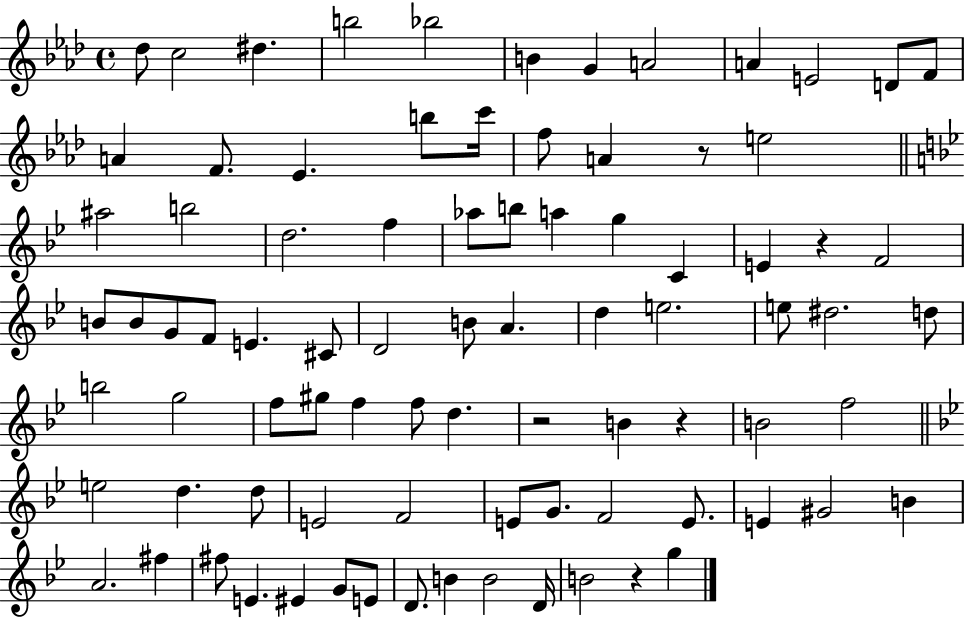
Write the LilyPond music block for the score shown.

{
  \clef treble
  \time 4/4
  \defaultTimeSignature
  \key aes \major
  des''8 c''2 dis''4. | b''2 bes''2 | b'4 g'4 a'2 | a'4 e'2 d'8 f'8 | \break a'4 f'8. ees'4. b''8 c'''16 | f''8 a'4 r8 e''2 | \bar "||" \break \key bes \major ais''2 b''2 | d''2. f''4 | aes''8 b''8 a''4 g''4 c'4 | e'4 r4 f'2 | \break b'8 b'8 g'8 f'8 e'4. cis'8 | d'2 b'8 a'4. | d''4 e''2. | e''8 dis''2. d''8 | \break b''2 g''2 | f''8 gis''8 f''4 f''8 d''4. | r2 b'4 r4 | b'2 f''2 | \break \bar "||" \break \key bes \major e''2 d''4. d''8 | e'2 f'2 | e'8 g'8. f'2 e'8. | e'4 gis'2 b'4 | \break a'2. fis''4 | fis''8 e'4. eis'4 g'8 e'8 | d'8. b'4 b'2 d'16 | b'2 r4 g''4 | \break \bar "|."
}